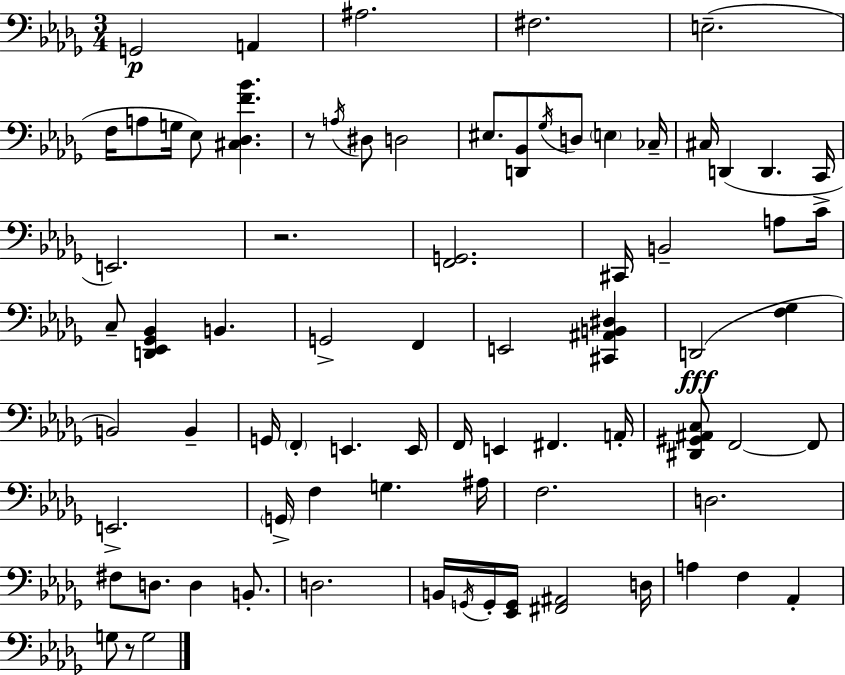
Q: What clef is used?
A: bass